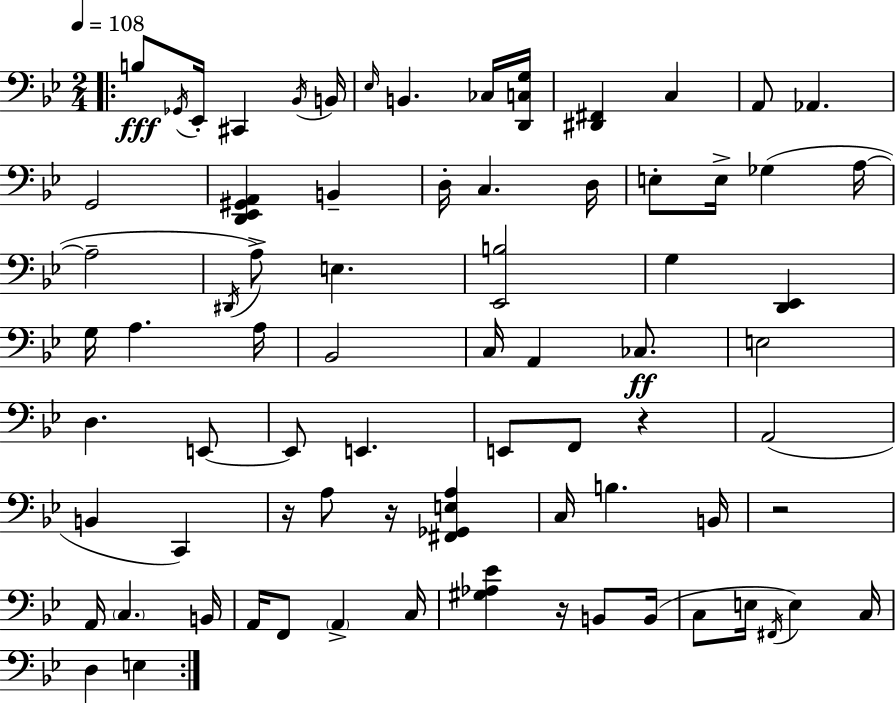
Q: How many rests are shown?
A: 5